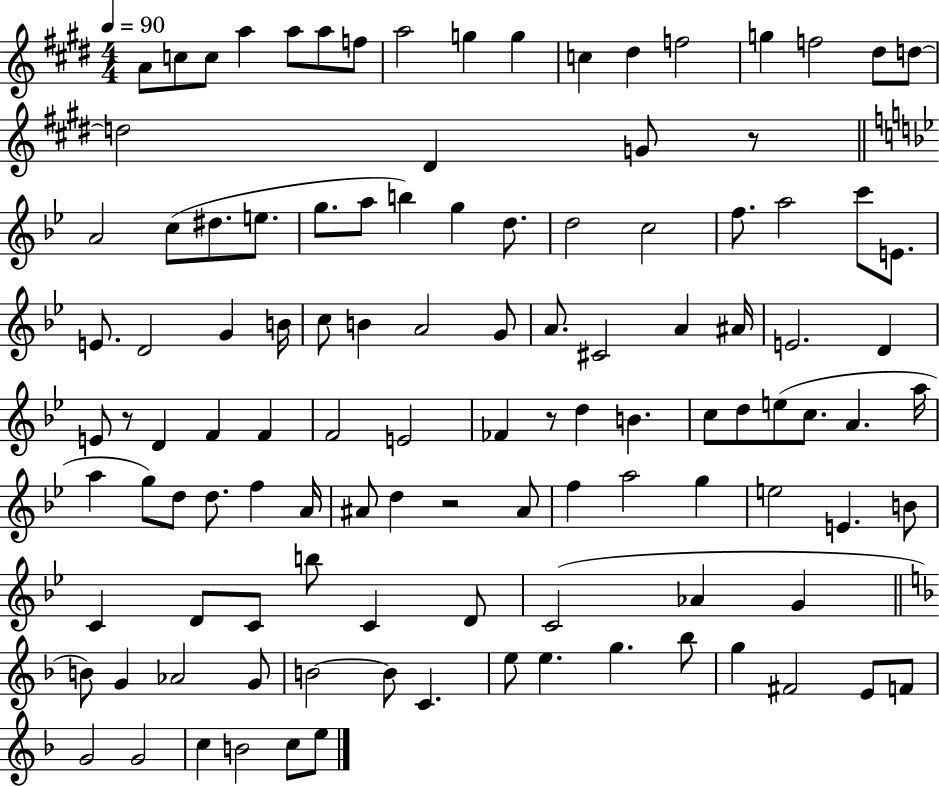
A4/e C5/e C5/e A5/q A5/e A5/e F5/e A5/h G5/q G5/q C5/q D#5/q F5/h G5/q F5/h D#5/e D5/e D5/h D#4/q G4/e R/e A4/h C5/e D#5/e. E5/e. G5/e. A5/e B5/q G5/q D5/e. D5/h C5/h F5/e. A5/h C6/e E4/e. E4/e. D4/h G4/q B4/s C5/e B4/q A4/h G4/e A4/e. C#4/h A4/q A#4/s E4/h. D4/q E4/e R/e D4/q F4/q F4/q F4/h E4/h Fb4/q R/e D5/q B4/q. C5/e D5/e E5/e C5/e. A4/q. A5/s A5/q G5/e D5/e D5/e. F5/q A4/s A#4/e D5/q R/h A#4/e F5/q A5/h G5/q E5/h E4/q. B4/e C4/q D4/e C4/e B5/e C4/q D4/e C4/h Ab4/q G4/q B4/e G4/q Ab4/h G4/e B4/h B4/e C4/q. E5/e E5/q. G5/q. Bb5/e G5/q F#4/h E4/e F4/e G4/h G4/h C5/q B4/h C5/e E5/e